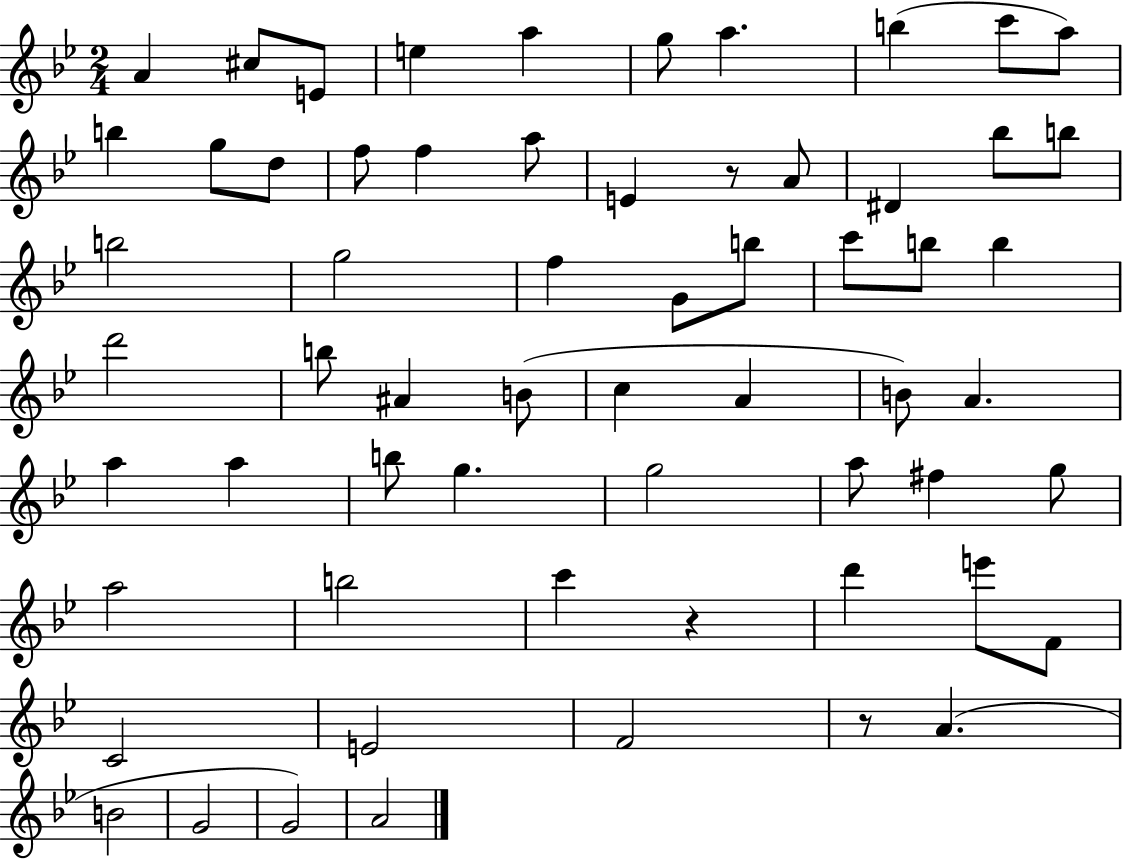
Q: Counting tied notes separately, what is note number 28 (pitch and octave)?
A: B5